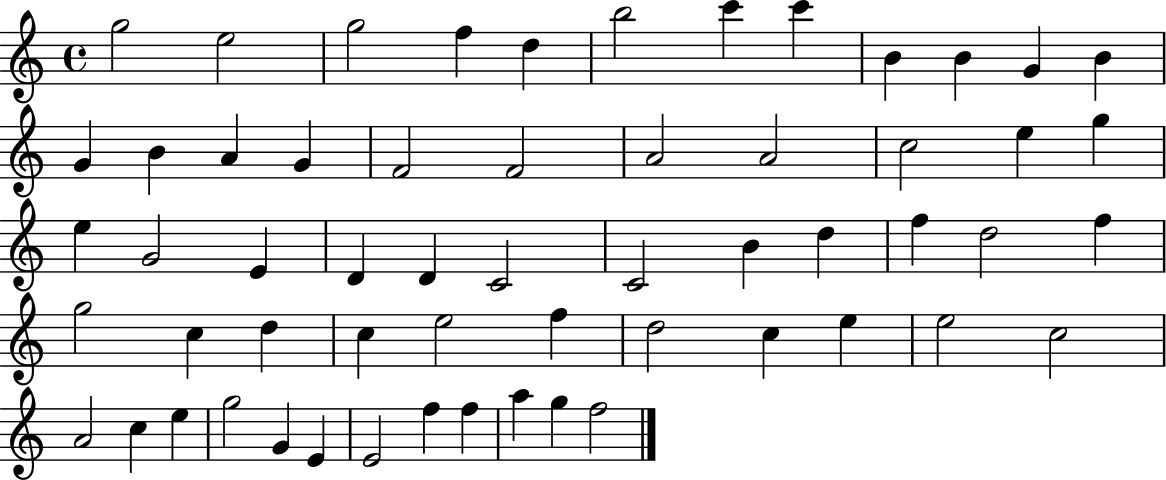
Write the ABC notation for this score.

X:1
T:
M:C
L:1/8
K:C
g4 e4 | g4 f2 d2 | b4 c'2 c'2 | B2 B2 G2 B2 |
G2 B2 A2 G2 | F4 F4 | A4 A4 | c4 e2 g2 |
e2 G4 E2 | D2 D2 C4 | C4 B2 d2 | f2 d4 f2 |
g4 c2 d2 | c2 e4 f2 | d4 c2 e2 | e4 c4 |
A4 c2 e2 | g4 G2 E2 | E4 f2 f2 | a2 g2 f4 |]